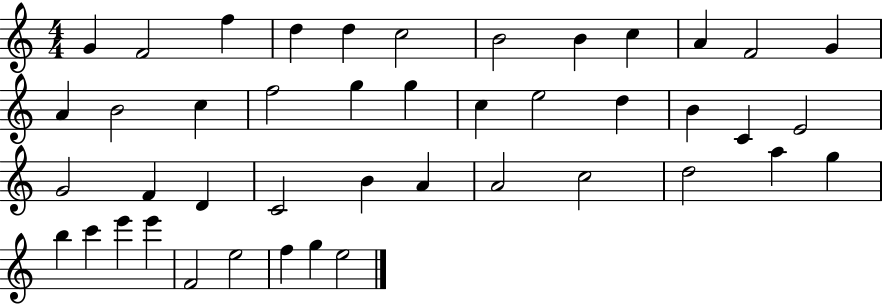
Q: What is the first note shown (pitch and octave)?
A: G4